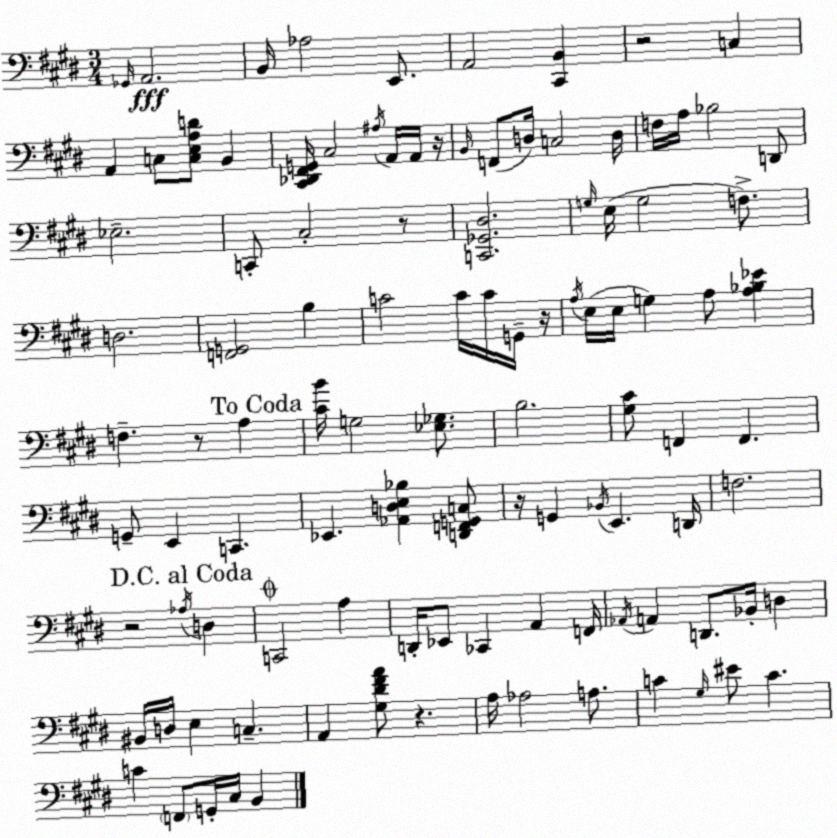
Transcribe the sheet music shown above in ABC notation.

X:1
T:
M:3/4
L:1/8
K:E clef=bass
{_G,,/2} !fff!A,,6 | B,,/2 _A,4 E,,3/2 | A,,4 [C,,B,,]2 | z4 =C,2 |
A,,2 =C, [=C,E,A,=D] B,,2 | [C,,_D,,F,,=G,,]/2 C,4 {/^A,/2} =A,,/2 =A,,/2 z/2 | {B,,/2} (=F,, =D,/2) =C,4 =D,/2 | =F,/2 A,/2 _B,4 =D,, |
!tenuto!_E,6 | .=C,, .^C,4 z | [=C,,_G,,D,]6 | {=G,/2} (E,/2 =G,4 !accent!=F,3/2) |
=D,6 | [=F,,=G,,]4 B,2 | =C4 =C/2 =C/2 !tenuto!=G,,/2 z/2 | {/A,/2} (E,/2 E,/2 =G,2) A, [A,_B,_E]2 |
!tenuto!=F,3 z A,2 "^To Coda"| [CB]/2 =G,4 [_E,_G,]3/2 | B,6 | [G,C] =F,,2 =F,,3 |
!tenuto!=G,, E,,2 =C,,3 | _E,,3 [_A,,=D,=E,_B,]2 [=D,,=F,,=G,,=C,] | z/2 =G,,2 {/_B,,/2} E,,3 =D,,/2 | =F,6 |
z4 {/_A,/2} =D,2 "^D.C. al Coda"| !coda!=C,,4 A,2 | .=D,,/2 _E,, _C,,2 A,,2 =F,,/2 | {/_A,,/2} =A,,2 =D,,3/2 ._B,,/2 =D,2 |
^B,,/2 =D,/2 E,2 !tenuto!=C,3 | A,,2 [G,DFA] z3 | A,/2 _A,4 =A,3/2 | =C2 {G,/2} ^E =C3 |
=C2 =F,, .=G,,/2 ^C,/2 B,,2 |]